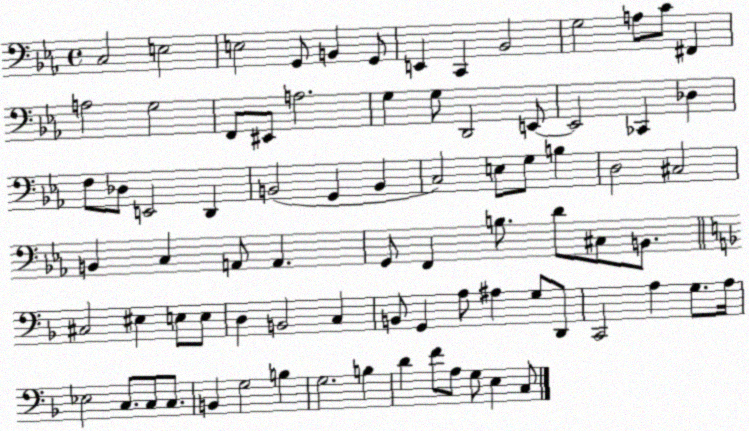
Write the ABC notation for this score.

X:1
T:
M:C
L:1/8
K:Eb clef=bass
C,4 =E,4 | =E,4 G,, =B,,2 G,, | =E,,2 C,,2 B,,4 | G,4 =A, C ^F,,2 |
=A,4 G,4 | F,, ^E,, =A,6 | G,2 G, D,,4 =E,,- | =E,,4 _C,,2 _D,2 |
F, _D, =E,,4 =D,,2 | (=B,,4 G,,2 =B,,2 | C,4) =E, G, =B,2 | D,4 ^C,4 |
=B,,2 C,2 =A,, =A,,3 | G,, F,,2 =B,3/2 D ^C, =B,,3/2 ||
K:Dm clef=bass
^C,4 ^E,2 =E, =E, | D,2 =B,,4 C,2 | =B,, G,,2 A, ^A,2 G, D,, | C,,4 A,2 G,3/2 A,/2 |
_E,4 C,3/2 C, C,3/2 | =B,,2 G,4 =B,2 | G,6 =B,2 | D2 F A, G, E,2 C, |]